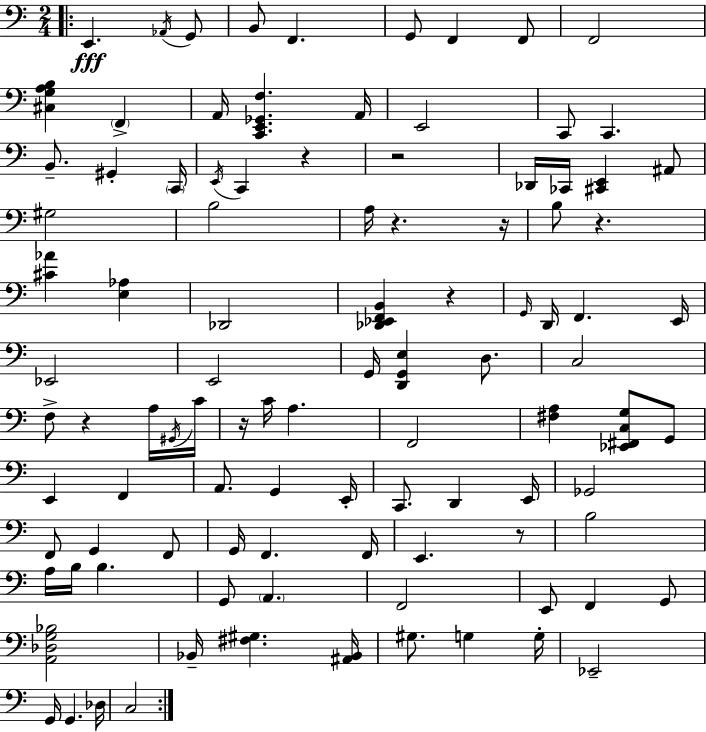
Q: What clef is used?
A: bass